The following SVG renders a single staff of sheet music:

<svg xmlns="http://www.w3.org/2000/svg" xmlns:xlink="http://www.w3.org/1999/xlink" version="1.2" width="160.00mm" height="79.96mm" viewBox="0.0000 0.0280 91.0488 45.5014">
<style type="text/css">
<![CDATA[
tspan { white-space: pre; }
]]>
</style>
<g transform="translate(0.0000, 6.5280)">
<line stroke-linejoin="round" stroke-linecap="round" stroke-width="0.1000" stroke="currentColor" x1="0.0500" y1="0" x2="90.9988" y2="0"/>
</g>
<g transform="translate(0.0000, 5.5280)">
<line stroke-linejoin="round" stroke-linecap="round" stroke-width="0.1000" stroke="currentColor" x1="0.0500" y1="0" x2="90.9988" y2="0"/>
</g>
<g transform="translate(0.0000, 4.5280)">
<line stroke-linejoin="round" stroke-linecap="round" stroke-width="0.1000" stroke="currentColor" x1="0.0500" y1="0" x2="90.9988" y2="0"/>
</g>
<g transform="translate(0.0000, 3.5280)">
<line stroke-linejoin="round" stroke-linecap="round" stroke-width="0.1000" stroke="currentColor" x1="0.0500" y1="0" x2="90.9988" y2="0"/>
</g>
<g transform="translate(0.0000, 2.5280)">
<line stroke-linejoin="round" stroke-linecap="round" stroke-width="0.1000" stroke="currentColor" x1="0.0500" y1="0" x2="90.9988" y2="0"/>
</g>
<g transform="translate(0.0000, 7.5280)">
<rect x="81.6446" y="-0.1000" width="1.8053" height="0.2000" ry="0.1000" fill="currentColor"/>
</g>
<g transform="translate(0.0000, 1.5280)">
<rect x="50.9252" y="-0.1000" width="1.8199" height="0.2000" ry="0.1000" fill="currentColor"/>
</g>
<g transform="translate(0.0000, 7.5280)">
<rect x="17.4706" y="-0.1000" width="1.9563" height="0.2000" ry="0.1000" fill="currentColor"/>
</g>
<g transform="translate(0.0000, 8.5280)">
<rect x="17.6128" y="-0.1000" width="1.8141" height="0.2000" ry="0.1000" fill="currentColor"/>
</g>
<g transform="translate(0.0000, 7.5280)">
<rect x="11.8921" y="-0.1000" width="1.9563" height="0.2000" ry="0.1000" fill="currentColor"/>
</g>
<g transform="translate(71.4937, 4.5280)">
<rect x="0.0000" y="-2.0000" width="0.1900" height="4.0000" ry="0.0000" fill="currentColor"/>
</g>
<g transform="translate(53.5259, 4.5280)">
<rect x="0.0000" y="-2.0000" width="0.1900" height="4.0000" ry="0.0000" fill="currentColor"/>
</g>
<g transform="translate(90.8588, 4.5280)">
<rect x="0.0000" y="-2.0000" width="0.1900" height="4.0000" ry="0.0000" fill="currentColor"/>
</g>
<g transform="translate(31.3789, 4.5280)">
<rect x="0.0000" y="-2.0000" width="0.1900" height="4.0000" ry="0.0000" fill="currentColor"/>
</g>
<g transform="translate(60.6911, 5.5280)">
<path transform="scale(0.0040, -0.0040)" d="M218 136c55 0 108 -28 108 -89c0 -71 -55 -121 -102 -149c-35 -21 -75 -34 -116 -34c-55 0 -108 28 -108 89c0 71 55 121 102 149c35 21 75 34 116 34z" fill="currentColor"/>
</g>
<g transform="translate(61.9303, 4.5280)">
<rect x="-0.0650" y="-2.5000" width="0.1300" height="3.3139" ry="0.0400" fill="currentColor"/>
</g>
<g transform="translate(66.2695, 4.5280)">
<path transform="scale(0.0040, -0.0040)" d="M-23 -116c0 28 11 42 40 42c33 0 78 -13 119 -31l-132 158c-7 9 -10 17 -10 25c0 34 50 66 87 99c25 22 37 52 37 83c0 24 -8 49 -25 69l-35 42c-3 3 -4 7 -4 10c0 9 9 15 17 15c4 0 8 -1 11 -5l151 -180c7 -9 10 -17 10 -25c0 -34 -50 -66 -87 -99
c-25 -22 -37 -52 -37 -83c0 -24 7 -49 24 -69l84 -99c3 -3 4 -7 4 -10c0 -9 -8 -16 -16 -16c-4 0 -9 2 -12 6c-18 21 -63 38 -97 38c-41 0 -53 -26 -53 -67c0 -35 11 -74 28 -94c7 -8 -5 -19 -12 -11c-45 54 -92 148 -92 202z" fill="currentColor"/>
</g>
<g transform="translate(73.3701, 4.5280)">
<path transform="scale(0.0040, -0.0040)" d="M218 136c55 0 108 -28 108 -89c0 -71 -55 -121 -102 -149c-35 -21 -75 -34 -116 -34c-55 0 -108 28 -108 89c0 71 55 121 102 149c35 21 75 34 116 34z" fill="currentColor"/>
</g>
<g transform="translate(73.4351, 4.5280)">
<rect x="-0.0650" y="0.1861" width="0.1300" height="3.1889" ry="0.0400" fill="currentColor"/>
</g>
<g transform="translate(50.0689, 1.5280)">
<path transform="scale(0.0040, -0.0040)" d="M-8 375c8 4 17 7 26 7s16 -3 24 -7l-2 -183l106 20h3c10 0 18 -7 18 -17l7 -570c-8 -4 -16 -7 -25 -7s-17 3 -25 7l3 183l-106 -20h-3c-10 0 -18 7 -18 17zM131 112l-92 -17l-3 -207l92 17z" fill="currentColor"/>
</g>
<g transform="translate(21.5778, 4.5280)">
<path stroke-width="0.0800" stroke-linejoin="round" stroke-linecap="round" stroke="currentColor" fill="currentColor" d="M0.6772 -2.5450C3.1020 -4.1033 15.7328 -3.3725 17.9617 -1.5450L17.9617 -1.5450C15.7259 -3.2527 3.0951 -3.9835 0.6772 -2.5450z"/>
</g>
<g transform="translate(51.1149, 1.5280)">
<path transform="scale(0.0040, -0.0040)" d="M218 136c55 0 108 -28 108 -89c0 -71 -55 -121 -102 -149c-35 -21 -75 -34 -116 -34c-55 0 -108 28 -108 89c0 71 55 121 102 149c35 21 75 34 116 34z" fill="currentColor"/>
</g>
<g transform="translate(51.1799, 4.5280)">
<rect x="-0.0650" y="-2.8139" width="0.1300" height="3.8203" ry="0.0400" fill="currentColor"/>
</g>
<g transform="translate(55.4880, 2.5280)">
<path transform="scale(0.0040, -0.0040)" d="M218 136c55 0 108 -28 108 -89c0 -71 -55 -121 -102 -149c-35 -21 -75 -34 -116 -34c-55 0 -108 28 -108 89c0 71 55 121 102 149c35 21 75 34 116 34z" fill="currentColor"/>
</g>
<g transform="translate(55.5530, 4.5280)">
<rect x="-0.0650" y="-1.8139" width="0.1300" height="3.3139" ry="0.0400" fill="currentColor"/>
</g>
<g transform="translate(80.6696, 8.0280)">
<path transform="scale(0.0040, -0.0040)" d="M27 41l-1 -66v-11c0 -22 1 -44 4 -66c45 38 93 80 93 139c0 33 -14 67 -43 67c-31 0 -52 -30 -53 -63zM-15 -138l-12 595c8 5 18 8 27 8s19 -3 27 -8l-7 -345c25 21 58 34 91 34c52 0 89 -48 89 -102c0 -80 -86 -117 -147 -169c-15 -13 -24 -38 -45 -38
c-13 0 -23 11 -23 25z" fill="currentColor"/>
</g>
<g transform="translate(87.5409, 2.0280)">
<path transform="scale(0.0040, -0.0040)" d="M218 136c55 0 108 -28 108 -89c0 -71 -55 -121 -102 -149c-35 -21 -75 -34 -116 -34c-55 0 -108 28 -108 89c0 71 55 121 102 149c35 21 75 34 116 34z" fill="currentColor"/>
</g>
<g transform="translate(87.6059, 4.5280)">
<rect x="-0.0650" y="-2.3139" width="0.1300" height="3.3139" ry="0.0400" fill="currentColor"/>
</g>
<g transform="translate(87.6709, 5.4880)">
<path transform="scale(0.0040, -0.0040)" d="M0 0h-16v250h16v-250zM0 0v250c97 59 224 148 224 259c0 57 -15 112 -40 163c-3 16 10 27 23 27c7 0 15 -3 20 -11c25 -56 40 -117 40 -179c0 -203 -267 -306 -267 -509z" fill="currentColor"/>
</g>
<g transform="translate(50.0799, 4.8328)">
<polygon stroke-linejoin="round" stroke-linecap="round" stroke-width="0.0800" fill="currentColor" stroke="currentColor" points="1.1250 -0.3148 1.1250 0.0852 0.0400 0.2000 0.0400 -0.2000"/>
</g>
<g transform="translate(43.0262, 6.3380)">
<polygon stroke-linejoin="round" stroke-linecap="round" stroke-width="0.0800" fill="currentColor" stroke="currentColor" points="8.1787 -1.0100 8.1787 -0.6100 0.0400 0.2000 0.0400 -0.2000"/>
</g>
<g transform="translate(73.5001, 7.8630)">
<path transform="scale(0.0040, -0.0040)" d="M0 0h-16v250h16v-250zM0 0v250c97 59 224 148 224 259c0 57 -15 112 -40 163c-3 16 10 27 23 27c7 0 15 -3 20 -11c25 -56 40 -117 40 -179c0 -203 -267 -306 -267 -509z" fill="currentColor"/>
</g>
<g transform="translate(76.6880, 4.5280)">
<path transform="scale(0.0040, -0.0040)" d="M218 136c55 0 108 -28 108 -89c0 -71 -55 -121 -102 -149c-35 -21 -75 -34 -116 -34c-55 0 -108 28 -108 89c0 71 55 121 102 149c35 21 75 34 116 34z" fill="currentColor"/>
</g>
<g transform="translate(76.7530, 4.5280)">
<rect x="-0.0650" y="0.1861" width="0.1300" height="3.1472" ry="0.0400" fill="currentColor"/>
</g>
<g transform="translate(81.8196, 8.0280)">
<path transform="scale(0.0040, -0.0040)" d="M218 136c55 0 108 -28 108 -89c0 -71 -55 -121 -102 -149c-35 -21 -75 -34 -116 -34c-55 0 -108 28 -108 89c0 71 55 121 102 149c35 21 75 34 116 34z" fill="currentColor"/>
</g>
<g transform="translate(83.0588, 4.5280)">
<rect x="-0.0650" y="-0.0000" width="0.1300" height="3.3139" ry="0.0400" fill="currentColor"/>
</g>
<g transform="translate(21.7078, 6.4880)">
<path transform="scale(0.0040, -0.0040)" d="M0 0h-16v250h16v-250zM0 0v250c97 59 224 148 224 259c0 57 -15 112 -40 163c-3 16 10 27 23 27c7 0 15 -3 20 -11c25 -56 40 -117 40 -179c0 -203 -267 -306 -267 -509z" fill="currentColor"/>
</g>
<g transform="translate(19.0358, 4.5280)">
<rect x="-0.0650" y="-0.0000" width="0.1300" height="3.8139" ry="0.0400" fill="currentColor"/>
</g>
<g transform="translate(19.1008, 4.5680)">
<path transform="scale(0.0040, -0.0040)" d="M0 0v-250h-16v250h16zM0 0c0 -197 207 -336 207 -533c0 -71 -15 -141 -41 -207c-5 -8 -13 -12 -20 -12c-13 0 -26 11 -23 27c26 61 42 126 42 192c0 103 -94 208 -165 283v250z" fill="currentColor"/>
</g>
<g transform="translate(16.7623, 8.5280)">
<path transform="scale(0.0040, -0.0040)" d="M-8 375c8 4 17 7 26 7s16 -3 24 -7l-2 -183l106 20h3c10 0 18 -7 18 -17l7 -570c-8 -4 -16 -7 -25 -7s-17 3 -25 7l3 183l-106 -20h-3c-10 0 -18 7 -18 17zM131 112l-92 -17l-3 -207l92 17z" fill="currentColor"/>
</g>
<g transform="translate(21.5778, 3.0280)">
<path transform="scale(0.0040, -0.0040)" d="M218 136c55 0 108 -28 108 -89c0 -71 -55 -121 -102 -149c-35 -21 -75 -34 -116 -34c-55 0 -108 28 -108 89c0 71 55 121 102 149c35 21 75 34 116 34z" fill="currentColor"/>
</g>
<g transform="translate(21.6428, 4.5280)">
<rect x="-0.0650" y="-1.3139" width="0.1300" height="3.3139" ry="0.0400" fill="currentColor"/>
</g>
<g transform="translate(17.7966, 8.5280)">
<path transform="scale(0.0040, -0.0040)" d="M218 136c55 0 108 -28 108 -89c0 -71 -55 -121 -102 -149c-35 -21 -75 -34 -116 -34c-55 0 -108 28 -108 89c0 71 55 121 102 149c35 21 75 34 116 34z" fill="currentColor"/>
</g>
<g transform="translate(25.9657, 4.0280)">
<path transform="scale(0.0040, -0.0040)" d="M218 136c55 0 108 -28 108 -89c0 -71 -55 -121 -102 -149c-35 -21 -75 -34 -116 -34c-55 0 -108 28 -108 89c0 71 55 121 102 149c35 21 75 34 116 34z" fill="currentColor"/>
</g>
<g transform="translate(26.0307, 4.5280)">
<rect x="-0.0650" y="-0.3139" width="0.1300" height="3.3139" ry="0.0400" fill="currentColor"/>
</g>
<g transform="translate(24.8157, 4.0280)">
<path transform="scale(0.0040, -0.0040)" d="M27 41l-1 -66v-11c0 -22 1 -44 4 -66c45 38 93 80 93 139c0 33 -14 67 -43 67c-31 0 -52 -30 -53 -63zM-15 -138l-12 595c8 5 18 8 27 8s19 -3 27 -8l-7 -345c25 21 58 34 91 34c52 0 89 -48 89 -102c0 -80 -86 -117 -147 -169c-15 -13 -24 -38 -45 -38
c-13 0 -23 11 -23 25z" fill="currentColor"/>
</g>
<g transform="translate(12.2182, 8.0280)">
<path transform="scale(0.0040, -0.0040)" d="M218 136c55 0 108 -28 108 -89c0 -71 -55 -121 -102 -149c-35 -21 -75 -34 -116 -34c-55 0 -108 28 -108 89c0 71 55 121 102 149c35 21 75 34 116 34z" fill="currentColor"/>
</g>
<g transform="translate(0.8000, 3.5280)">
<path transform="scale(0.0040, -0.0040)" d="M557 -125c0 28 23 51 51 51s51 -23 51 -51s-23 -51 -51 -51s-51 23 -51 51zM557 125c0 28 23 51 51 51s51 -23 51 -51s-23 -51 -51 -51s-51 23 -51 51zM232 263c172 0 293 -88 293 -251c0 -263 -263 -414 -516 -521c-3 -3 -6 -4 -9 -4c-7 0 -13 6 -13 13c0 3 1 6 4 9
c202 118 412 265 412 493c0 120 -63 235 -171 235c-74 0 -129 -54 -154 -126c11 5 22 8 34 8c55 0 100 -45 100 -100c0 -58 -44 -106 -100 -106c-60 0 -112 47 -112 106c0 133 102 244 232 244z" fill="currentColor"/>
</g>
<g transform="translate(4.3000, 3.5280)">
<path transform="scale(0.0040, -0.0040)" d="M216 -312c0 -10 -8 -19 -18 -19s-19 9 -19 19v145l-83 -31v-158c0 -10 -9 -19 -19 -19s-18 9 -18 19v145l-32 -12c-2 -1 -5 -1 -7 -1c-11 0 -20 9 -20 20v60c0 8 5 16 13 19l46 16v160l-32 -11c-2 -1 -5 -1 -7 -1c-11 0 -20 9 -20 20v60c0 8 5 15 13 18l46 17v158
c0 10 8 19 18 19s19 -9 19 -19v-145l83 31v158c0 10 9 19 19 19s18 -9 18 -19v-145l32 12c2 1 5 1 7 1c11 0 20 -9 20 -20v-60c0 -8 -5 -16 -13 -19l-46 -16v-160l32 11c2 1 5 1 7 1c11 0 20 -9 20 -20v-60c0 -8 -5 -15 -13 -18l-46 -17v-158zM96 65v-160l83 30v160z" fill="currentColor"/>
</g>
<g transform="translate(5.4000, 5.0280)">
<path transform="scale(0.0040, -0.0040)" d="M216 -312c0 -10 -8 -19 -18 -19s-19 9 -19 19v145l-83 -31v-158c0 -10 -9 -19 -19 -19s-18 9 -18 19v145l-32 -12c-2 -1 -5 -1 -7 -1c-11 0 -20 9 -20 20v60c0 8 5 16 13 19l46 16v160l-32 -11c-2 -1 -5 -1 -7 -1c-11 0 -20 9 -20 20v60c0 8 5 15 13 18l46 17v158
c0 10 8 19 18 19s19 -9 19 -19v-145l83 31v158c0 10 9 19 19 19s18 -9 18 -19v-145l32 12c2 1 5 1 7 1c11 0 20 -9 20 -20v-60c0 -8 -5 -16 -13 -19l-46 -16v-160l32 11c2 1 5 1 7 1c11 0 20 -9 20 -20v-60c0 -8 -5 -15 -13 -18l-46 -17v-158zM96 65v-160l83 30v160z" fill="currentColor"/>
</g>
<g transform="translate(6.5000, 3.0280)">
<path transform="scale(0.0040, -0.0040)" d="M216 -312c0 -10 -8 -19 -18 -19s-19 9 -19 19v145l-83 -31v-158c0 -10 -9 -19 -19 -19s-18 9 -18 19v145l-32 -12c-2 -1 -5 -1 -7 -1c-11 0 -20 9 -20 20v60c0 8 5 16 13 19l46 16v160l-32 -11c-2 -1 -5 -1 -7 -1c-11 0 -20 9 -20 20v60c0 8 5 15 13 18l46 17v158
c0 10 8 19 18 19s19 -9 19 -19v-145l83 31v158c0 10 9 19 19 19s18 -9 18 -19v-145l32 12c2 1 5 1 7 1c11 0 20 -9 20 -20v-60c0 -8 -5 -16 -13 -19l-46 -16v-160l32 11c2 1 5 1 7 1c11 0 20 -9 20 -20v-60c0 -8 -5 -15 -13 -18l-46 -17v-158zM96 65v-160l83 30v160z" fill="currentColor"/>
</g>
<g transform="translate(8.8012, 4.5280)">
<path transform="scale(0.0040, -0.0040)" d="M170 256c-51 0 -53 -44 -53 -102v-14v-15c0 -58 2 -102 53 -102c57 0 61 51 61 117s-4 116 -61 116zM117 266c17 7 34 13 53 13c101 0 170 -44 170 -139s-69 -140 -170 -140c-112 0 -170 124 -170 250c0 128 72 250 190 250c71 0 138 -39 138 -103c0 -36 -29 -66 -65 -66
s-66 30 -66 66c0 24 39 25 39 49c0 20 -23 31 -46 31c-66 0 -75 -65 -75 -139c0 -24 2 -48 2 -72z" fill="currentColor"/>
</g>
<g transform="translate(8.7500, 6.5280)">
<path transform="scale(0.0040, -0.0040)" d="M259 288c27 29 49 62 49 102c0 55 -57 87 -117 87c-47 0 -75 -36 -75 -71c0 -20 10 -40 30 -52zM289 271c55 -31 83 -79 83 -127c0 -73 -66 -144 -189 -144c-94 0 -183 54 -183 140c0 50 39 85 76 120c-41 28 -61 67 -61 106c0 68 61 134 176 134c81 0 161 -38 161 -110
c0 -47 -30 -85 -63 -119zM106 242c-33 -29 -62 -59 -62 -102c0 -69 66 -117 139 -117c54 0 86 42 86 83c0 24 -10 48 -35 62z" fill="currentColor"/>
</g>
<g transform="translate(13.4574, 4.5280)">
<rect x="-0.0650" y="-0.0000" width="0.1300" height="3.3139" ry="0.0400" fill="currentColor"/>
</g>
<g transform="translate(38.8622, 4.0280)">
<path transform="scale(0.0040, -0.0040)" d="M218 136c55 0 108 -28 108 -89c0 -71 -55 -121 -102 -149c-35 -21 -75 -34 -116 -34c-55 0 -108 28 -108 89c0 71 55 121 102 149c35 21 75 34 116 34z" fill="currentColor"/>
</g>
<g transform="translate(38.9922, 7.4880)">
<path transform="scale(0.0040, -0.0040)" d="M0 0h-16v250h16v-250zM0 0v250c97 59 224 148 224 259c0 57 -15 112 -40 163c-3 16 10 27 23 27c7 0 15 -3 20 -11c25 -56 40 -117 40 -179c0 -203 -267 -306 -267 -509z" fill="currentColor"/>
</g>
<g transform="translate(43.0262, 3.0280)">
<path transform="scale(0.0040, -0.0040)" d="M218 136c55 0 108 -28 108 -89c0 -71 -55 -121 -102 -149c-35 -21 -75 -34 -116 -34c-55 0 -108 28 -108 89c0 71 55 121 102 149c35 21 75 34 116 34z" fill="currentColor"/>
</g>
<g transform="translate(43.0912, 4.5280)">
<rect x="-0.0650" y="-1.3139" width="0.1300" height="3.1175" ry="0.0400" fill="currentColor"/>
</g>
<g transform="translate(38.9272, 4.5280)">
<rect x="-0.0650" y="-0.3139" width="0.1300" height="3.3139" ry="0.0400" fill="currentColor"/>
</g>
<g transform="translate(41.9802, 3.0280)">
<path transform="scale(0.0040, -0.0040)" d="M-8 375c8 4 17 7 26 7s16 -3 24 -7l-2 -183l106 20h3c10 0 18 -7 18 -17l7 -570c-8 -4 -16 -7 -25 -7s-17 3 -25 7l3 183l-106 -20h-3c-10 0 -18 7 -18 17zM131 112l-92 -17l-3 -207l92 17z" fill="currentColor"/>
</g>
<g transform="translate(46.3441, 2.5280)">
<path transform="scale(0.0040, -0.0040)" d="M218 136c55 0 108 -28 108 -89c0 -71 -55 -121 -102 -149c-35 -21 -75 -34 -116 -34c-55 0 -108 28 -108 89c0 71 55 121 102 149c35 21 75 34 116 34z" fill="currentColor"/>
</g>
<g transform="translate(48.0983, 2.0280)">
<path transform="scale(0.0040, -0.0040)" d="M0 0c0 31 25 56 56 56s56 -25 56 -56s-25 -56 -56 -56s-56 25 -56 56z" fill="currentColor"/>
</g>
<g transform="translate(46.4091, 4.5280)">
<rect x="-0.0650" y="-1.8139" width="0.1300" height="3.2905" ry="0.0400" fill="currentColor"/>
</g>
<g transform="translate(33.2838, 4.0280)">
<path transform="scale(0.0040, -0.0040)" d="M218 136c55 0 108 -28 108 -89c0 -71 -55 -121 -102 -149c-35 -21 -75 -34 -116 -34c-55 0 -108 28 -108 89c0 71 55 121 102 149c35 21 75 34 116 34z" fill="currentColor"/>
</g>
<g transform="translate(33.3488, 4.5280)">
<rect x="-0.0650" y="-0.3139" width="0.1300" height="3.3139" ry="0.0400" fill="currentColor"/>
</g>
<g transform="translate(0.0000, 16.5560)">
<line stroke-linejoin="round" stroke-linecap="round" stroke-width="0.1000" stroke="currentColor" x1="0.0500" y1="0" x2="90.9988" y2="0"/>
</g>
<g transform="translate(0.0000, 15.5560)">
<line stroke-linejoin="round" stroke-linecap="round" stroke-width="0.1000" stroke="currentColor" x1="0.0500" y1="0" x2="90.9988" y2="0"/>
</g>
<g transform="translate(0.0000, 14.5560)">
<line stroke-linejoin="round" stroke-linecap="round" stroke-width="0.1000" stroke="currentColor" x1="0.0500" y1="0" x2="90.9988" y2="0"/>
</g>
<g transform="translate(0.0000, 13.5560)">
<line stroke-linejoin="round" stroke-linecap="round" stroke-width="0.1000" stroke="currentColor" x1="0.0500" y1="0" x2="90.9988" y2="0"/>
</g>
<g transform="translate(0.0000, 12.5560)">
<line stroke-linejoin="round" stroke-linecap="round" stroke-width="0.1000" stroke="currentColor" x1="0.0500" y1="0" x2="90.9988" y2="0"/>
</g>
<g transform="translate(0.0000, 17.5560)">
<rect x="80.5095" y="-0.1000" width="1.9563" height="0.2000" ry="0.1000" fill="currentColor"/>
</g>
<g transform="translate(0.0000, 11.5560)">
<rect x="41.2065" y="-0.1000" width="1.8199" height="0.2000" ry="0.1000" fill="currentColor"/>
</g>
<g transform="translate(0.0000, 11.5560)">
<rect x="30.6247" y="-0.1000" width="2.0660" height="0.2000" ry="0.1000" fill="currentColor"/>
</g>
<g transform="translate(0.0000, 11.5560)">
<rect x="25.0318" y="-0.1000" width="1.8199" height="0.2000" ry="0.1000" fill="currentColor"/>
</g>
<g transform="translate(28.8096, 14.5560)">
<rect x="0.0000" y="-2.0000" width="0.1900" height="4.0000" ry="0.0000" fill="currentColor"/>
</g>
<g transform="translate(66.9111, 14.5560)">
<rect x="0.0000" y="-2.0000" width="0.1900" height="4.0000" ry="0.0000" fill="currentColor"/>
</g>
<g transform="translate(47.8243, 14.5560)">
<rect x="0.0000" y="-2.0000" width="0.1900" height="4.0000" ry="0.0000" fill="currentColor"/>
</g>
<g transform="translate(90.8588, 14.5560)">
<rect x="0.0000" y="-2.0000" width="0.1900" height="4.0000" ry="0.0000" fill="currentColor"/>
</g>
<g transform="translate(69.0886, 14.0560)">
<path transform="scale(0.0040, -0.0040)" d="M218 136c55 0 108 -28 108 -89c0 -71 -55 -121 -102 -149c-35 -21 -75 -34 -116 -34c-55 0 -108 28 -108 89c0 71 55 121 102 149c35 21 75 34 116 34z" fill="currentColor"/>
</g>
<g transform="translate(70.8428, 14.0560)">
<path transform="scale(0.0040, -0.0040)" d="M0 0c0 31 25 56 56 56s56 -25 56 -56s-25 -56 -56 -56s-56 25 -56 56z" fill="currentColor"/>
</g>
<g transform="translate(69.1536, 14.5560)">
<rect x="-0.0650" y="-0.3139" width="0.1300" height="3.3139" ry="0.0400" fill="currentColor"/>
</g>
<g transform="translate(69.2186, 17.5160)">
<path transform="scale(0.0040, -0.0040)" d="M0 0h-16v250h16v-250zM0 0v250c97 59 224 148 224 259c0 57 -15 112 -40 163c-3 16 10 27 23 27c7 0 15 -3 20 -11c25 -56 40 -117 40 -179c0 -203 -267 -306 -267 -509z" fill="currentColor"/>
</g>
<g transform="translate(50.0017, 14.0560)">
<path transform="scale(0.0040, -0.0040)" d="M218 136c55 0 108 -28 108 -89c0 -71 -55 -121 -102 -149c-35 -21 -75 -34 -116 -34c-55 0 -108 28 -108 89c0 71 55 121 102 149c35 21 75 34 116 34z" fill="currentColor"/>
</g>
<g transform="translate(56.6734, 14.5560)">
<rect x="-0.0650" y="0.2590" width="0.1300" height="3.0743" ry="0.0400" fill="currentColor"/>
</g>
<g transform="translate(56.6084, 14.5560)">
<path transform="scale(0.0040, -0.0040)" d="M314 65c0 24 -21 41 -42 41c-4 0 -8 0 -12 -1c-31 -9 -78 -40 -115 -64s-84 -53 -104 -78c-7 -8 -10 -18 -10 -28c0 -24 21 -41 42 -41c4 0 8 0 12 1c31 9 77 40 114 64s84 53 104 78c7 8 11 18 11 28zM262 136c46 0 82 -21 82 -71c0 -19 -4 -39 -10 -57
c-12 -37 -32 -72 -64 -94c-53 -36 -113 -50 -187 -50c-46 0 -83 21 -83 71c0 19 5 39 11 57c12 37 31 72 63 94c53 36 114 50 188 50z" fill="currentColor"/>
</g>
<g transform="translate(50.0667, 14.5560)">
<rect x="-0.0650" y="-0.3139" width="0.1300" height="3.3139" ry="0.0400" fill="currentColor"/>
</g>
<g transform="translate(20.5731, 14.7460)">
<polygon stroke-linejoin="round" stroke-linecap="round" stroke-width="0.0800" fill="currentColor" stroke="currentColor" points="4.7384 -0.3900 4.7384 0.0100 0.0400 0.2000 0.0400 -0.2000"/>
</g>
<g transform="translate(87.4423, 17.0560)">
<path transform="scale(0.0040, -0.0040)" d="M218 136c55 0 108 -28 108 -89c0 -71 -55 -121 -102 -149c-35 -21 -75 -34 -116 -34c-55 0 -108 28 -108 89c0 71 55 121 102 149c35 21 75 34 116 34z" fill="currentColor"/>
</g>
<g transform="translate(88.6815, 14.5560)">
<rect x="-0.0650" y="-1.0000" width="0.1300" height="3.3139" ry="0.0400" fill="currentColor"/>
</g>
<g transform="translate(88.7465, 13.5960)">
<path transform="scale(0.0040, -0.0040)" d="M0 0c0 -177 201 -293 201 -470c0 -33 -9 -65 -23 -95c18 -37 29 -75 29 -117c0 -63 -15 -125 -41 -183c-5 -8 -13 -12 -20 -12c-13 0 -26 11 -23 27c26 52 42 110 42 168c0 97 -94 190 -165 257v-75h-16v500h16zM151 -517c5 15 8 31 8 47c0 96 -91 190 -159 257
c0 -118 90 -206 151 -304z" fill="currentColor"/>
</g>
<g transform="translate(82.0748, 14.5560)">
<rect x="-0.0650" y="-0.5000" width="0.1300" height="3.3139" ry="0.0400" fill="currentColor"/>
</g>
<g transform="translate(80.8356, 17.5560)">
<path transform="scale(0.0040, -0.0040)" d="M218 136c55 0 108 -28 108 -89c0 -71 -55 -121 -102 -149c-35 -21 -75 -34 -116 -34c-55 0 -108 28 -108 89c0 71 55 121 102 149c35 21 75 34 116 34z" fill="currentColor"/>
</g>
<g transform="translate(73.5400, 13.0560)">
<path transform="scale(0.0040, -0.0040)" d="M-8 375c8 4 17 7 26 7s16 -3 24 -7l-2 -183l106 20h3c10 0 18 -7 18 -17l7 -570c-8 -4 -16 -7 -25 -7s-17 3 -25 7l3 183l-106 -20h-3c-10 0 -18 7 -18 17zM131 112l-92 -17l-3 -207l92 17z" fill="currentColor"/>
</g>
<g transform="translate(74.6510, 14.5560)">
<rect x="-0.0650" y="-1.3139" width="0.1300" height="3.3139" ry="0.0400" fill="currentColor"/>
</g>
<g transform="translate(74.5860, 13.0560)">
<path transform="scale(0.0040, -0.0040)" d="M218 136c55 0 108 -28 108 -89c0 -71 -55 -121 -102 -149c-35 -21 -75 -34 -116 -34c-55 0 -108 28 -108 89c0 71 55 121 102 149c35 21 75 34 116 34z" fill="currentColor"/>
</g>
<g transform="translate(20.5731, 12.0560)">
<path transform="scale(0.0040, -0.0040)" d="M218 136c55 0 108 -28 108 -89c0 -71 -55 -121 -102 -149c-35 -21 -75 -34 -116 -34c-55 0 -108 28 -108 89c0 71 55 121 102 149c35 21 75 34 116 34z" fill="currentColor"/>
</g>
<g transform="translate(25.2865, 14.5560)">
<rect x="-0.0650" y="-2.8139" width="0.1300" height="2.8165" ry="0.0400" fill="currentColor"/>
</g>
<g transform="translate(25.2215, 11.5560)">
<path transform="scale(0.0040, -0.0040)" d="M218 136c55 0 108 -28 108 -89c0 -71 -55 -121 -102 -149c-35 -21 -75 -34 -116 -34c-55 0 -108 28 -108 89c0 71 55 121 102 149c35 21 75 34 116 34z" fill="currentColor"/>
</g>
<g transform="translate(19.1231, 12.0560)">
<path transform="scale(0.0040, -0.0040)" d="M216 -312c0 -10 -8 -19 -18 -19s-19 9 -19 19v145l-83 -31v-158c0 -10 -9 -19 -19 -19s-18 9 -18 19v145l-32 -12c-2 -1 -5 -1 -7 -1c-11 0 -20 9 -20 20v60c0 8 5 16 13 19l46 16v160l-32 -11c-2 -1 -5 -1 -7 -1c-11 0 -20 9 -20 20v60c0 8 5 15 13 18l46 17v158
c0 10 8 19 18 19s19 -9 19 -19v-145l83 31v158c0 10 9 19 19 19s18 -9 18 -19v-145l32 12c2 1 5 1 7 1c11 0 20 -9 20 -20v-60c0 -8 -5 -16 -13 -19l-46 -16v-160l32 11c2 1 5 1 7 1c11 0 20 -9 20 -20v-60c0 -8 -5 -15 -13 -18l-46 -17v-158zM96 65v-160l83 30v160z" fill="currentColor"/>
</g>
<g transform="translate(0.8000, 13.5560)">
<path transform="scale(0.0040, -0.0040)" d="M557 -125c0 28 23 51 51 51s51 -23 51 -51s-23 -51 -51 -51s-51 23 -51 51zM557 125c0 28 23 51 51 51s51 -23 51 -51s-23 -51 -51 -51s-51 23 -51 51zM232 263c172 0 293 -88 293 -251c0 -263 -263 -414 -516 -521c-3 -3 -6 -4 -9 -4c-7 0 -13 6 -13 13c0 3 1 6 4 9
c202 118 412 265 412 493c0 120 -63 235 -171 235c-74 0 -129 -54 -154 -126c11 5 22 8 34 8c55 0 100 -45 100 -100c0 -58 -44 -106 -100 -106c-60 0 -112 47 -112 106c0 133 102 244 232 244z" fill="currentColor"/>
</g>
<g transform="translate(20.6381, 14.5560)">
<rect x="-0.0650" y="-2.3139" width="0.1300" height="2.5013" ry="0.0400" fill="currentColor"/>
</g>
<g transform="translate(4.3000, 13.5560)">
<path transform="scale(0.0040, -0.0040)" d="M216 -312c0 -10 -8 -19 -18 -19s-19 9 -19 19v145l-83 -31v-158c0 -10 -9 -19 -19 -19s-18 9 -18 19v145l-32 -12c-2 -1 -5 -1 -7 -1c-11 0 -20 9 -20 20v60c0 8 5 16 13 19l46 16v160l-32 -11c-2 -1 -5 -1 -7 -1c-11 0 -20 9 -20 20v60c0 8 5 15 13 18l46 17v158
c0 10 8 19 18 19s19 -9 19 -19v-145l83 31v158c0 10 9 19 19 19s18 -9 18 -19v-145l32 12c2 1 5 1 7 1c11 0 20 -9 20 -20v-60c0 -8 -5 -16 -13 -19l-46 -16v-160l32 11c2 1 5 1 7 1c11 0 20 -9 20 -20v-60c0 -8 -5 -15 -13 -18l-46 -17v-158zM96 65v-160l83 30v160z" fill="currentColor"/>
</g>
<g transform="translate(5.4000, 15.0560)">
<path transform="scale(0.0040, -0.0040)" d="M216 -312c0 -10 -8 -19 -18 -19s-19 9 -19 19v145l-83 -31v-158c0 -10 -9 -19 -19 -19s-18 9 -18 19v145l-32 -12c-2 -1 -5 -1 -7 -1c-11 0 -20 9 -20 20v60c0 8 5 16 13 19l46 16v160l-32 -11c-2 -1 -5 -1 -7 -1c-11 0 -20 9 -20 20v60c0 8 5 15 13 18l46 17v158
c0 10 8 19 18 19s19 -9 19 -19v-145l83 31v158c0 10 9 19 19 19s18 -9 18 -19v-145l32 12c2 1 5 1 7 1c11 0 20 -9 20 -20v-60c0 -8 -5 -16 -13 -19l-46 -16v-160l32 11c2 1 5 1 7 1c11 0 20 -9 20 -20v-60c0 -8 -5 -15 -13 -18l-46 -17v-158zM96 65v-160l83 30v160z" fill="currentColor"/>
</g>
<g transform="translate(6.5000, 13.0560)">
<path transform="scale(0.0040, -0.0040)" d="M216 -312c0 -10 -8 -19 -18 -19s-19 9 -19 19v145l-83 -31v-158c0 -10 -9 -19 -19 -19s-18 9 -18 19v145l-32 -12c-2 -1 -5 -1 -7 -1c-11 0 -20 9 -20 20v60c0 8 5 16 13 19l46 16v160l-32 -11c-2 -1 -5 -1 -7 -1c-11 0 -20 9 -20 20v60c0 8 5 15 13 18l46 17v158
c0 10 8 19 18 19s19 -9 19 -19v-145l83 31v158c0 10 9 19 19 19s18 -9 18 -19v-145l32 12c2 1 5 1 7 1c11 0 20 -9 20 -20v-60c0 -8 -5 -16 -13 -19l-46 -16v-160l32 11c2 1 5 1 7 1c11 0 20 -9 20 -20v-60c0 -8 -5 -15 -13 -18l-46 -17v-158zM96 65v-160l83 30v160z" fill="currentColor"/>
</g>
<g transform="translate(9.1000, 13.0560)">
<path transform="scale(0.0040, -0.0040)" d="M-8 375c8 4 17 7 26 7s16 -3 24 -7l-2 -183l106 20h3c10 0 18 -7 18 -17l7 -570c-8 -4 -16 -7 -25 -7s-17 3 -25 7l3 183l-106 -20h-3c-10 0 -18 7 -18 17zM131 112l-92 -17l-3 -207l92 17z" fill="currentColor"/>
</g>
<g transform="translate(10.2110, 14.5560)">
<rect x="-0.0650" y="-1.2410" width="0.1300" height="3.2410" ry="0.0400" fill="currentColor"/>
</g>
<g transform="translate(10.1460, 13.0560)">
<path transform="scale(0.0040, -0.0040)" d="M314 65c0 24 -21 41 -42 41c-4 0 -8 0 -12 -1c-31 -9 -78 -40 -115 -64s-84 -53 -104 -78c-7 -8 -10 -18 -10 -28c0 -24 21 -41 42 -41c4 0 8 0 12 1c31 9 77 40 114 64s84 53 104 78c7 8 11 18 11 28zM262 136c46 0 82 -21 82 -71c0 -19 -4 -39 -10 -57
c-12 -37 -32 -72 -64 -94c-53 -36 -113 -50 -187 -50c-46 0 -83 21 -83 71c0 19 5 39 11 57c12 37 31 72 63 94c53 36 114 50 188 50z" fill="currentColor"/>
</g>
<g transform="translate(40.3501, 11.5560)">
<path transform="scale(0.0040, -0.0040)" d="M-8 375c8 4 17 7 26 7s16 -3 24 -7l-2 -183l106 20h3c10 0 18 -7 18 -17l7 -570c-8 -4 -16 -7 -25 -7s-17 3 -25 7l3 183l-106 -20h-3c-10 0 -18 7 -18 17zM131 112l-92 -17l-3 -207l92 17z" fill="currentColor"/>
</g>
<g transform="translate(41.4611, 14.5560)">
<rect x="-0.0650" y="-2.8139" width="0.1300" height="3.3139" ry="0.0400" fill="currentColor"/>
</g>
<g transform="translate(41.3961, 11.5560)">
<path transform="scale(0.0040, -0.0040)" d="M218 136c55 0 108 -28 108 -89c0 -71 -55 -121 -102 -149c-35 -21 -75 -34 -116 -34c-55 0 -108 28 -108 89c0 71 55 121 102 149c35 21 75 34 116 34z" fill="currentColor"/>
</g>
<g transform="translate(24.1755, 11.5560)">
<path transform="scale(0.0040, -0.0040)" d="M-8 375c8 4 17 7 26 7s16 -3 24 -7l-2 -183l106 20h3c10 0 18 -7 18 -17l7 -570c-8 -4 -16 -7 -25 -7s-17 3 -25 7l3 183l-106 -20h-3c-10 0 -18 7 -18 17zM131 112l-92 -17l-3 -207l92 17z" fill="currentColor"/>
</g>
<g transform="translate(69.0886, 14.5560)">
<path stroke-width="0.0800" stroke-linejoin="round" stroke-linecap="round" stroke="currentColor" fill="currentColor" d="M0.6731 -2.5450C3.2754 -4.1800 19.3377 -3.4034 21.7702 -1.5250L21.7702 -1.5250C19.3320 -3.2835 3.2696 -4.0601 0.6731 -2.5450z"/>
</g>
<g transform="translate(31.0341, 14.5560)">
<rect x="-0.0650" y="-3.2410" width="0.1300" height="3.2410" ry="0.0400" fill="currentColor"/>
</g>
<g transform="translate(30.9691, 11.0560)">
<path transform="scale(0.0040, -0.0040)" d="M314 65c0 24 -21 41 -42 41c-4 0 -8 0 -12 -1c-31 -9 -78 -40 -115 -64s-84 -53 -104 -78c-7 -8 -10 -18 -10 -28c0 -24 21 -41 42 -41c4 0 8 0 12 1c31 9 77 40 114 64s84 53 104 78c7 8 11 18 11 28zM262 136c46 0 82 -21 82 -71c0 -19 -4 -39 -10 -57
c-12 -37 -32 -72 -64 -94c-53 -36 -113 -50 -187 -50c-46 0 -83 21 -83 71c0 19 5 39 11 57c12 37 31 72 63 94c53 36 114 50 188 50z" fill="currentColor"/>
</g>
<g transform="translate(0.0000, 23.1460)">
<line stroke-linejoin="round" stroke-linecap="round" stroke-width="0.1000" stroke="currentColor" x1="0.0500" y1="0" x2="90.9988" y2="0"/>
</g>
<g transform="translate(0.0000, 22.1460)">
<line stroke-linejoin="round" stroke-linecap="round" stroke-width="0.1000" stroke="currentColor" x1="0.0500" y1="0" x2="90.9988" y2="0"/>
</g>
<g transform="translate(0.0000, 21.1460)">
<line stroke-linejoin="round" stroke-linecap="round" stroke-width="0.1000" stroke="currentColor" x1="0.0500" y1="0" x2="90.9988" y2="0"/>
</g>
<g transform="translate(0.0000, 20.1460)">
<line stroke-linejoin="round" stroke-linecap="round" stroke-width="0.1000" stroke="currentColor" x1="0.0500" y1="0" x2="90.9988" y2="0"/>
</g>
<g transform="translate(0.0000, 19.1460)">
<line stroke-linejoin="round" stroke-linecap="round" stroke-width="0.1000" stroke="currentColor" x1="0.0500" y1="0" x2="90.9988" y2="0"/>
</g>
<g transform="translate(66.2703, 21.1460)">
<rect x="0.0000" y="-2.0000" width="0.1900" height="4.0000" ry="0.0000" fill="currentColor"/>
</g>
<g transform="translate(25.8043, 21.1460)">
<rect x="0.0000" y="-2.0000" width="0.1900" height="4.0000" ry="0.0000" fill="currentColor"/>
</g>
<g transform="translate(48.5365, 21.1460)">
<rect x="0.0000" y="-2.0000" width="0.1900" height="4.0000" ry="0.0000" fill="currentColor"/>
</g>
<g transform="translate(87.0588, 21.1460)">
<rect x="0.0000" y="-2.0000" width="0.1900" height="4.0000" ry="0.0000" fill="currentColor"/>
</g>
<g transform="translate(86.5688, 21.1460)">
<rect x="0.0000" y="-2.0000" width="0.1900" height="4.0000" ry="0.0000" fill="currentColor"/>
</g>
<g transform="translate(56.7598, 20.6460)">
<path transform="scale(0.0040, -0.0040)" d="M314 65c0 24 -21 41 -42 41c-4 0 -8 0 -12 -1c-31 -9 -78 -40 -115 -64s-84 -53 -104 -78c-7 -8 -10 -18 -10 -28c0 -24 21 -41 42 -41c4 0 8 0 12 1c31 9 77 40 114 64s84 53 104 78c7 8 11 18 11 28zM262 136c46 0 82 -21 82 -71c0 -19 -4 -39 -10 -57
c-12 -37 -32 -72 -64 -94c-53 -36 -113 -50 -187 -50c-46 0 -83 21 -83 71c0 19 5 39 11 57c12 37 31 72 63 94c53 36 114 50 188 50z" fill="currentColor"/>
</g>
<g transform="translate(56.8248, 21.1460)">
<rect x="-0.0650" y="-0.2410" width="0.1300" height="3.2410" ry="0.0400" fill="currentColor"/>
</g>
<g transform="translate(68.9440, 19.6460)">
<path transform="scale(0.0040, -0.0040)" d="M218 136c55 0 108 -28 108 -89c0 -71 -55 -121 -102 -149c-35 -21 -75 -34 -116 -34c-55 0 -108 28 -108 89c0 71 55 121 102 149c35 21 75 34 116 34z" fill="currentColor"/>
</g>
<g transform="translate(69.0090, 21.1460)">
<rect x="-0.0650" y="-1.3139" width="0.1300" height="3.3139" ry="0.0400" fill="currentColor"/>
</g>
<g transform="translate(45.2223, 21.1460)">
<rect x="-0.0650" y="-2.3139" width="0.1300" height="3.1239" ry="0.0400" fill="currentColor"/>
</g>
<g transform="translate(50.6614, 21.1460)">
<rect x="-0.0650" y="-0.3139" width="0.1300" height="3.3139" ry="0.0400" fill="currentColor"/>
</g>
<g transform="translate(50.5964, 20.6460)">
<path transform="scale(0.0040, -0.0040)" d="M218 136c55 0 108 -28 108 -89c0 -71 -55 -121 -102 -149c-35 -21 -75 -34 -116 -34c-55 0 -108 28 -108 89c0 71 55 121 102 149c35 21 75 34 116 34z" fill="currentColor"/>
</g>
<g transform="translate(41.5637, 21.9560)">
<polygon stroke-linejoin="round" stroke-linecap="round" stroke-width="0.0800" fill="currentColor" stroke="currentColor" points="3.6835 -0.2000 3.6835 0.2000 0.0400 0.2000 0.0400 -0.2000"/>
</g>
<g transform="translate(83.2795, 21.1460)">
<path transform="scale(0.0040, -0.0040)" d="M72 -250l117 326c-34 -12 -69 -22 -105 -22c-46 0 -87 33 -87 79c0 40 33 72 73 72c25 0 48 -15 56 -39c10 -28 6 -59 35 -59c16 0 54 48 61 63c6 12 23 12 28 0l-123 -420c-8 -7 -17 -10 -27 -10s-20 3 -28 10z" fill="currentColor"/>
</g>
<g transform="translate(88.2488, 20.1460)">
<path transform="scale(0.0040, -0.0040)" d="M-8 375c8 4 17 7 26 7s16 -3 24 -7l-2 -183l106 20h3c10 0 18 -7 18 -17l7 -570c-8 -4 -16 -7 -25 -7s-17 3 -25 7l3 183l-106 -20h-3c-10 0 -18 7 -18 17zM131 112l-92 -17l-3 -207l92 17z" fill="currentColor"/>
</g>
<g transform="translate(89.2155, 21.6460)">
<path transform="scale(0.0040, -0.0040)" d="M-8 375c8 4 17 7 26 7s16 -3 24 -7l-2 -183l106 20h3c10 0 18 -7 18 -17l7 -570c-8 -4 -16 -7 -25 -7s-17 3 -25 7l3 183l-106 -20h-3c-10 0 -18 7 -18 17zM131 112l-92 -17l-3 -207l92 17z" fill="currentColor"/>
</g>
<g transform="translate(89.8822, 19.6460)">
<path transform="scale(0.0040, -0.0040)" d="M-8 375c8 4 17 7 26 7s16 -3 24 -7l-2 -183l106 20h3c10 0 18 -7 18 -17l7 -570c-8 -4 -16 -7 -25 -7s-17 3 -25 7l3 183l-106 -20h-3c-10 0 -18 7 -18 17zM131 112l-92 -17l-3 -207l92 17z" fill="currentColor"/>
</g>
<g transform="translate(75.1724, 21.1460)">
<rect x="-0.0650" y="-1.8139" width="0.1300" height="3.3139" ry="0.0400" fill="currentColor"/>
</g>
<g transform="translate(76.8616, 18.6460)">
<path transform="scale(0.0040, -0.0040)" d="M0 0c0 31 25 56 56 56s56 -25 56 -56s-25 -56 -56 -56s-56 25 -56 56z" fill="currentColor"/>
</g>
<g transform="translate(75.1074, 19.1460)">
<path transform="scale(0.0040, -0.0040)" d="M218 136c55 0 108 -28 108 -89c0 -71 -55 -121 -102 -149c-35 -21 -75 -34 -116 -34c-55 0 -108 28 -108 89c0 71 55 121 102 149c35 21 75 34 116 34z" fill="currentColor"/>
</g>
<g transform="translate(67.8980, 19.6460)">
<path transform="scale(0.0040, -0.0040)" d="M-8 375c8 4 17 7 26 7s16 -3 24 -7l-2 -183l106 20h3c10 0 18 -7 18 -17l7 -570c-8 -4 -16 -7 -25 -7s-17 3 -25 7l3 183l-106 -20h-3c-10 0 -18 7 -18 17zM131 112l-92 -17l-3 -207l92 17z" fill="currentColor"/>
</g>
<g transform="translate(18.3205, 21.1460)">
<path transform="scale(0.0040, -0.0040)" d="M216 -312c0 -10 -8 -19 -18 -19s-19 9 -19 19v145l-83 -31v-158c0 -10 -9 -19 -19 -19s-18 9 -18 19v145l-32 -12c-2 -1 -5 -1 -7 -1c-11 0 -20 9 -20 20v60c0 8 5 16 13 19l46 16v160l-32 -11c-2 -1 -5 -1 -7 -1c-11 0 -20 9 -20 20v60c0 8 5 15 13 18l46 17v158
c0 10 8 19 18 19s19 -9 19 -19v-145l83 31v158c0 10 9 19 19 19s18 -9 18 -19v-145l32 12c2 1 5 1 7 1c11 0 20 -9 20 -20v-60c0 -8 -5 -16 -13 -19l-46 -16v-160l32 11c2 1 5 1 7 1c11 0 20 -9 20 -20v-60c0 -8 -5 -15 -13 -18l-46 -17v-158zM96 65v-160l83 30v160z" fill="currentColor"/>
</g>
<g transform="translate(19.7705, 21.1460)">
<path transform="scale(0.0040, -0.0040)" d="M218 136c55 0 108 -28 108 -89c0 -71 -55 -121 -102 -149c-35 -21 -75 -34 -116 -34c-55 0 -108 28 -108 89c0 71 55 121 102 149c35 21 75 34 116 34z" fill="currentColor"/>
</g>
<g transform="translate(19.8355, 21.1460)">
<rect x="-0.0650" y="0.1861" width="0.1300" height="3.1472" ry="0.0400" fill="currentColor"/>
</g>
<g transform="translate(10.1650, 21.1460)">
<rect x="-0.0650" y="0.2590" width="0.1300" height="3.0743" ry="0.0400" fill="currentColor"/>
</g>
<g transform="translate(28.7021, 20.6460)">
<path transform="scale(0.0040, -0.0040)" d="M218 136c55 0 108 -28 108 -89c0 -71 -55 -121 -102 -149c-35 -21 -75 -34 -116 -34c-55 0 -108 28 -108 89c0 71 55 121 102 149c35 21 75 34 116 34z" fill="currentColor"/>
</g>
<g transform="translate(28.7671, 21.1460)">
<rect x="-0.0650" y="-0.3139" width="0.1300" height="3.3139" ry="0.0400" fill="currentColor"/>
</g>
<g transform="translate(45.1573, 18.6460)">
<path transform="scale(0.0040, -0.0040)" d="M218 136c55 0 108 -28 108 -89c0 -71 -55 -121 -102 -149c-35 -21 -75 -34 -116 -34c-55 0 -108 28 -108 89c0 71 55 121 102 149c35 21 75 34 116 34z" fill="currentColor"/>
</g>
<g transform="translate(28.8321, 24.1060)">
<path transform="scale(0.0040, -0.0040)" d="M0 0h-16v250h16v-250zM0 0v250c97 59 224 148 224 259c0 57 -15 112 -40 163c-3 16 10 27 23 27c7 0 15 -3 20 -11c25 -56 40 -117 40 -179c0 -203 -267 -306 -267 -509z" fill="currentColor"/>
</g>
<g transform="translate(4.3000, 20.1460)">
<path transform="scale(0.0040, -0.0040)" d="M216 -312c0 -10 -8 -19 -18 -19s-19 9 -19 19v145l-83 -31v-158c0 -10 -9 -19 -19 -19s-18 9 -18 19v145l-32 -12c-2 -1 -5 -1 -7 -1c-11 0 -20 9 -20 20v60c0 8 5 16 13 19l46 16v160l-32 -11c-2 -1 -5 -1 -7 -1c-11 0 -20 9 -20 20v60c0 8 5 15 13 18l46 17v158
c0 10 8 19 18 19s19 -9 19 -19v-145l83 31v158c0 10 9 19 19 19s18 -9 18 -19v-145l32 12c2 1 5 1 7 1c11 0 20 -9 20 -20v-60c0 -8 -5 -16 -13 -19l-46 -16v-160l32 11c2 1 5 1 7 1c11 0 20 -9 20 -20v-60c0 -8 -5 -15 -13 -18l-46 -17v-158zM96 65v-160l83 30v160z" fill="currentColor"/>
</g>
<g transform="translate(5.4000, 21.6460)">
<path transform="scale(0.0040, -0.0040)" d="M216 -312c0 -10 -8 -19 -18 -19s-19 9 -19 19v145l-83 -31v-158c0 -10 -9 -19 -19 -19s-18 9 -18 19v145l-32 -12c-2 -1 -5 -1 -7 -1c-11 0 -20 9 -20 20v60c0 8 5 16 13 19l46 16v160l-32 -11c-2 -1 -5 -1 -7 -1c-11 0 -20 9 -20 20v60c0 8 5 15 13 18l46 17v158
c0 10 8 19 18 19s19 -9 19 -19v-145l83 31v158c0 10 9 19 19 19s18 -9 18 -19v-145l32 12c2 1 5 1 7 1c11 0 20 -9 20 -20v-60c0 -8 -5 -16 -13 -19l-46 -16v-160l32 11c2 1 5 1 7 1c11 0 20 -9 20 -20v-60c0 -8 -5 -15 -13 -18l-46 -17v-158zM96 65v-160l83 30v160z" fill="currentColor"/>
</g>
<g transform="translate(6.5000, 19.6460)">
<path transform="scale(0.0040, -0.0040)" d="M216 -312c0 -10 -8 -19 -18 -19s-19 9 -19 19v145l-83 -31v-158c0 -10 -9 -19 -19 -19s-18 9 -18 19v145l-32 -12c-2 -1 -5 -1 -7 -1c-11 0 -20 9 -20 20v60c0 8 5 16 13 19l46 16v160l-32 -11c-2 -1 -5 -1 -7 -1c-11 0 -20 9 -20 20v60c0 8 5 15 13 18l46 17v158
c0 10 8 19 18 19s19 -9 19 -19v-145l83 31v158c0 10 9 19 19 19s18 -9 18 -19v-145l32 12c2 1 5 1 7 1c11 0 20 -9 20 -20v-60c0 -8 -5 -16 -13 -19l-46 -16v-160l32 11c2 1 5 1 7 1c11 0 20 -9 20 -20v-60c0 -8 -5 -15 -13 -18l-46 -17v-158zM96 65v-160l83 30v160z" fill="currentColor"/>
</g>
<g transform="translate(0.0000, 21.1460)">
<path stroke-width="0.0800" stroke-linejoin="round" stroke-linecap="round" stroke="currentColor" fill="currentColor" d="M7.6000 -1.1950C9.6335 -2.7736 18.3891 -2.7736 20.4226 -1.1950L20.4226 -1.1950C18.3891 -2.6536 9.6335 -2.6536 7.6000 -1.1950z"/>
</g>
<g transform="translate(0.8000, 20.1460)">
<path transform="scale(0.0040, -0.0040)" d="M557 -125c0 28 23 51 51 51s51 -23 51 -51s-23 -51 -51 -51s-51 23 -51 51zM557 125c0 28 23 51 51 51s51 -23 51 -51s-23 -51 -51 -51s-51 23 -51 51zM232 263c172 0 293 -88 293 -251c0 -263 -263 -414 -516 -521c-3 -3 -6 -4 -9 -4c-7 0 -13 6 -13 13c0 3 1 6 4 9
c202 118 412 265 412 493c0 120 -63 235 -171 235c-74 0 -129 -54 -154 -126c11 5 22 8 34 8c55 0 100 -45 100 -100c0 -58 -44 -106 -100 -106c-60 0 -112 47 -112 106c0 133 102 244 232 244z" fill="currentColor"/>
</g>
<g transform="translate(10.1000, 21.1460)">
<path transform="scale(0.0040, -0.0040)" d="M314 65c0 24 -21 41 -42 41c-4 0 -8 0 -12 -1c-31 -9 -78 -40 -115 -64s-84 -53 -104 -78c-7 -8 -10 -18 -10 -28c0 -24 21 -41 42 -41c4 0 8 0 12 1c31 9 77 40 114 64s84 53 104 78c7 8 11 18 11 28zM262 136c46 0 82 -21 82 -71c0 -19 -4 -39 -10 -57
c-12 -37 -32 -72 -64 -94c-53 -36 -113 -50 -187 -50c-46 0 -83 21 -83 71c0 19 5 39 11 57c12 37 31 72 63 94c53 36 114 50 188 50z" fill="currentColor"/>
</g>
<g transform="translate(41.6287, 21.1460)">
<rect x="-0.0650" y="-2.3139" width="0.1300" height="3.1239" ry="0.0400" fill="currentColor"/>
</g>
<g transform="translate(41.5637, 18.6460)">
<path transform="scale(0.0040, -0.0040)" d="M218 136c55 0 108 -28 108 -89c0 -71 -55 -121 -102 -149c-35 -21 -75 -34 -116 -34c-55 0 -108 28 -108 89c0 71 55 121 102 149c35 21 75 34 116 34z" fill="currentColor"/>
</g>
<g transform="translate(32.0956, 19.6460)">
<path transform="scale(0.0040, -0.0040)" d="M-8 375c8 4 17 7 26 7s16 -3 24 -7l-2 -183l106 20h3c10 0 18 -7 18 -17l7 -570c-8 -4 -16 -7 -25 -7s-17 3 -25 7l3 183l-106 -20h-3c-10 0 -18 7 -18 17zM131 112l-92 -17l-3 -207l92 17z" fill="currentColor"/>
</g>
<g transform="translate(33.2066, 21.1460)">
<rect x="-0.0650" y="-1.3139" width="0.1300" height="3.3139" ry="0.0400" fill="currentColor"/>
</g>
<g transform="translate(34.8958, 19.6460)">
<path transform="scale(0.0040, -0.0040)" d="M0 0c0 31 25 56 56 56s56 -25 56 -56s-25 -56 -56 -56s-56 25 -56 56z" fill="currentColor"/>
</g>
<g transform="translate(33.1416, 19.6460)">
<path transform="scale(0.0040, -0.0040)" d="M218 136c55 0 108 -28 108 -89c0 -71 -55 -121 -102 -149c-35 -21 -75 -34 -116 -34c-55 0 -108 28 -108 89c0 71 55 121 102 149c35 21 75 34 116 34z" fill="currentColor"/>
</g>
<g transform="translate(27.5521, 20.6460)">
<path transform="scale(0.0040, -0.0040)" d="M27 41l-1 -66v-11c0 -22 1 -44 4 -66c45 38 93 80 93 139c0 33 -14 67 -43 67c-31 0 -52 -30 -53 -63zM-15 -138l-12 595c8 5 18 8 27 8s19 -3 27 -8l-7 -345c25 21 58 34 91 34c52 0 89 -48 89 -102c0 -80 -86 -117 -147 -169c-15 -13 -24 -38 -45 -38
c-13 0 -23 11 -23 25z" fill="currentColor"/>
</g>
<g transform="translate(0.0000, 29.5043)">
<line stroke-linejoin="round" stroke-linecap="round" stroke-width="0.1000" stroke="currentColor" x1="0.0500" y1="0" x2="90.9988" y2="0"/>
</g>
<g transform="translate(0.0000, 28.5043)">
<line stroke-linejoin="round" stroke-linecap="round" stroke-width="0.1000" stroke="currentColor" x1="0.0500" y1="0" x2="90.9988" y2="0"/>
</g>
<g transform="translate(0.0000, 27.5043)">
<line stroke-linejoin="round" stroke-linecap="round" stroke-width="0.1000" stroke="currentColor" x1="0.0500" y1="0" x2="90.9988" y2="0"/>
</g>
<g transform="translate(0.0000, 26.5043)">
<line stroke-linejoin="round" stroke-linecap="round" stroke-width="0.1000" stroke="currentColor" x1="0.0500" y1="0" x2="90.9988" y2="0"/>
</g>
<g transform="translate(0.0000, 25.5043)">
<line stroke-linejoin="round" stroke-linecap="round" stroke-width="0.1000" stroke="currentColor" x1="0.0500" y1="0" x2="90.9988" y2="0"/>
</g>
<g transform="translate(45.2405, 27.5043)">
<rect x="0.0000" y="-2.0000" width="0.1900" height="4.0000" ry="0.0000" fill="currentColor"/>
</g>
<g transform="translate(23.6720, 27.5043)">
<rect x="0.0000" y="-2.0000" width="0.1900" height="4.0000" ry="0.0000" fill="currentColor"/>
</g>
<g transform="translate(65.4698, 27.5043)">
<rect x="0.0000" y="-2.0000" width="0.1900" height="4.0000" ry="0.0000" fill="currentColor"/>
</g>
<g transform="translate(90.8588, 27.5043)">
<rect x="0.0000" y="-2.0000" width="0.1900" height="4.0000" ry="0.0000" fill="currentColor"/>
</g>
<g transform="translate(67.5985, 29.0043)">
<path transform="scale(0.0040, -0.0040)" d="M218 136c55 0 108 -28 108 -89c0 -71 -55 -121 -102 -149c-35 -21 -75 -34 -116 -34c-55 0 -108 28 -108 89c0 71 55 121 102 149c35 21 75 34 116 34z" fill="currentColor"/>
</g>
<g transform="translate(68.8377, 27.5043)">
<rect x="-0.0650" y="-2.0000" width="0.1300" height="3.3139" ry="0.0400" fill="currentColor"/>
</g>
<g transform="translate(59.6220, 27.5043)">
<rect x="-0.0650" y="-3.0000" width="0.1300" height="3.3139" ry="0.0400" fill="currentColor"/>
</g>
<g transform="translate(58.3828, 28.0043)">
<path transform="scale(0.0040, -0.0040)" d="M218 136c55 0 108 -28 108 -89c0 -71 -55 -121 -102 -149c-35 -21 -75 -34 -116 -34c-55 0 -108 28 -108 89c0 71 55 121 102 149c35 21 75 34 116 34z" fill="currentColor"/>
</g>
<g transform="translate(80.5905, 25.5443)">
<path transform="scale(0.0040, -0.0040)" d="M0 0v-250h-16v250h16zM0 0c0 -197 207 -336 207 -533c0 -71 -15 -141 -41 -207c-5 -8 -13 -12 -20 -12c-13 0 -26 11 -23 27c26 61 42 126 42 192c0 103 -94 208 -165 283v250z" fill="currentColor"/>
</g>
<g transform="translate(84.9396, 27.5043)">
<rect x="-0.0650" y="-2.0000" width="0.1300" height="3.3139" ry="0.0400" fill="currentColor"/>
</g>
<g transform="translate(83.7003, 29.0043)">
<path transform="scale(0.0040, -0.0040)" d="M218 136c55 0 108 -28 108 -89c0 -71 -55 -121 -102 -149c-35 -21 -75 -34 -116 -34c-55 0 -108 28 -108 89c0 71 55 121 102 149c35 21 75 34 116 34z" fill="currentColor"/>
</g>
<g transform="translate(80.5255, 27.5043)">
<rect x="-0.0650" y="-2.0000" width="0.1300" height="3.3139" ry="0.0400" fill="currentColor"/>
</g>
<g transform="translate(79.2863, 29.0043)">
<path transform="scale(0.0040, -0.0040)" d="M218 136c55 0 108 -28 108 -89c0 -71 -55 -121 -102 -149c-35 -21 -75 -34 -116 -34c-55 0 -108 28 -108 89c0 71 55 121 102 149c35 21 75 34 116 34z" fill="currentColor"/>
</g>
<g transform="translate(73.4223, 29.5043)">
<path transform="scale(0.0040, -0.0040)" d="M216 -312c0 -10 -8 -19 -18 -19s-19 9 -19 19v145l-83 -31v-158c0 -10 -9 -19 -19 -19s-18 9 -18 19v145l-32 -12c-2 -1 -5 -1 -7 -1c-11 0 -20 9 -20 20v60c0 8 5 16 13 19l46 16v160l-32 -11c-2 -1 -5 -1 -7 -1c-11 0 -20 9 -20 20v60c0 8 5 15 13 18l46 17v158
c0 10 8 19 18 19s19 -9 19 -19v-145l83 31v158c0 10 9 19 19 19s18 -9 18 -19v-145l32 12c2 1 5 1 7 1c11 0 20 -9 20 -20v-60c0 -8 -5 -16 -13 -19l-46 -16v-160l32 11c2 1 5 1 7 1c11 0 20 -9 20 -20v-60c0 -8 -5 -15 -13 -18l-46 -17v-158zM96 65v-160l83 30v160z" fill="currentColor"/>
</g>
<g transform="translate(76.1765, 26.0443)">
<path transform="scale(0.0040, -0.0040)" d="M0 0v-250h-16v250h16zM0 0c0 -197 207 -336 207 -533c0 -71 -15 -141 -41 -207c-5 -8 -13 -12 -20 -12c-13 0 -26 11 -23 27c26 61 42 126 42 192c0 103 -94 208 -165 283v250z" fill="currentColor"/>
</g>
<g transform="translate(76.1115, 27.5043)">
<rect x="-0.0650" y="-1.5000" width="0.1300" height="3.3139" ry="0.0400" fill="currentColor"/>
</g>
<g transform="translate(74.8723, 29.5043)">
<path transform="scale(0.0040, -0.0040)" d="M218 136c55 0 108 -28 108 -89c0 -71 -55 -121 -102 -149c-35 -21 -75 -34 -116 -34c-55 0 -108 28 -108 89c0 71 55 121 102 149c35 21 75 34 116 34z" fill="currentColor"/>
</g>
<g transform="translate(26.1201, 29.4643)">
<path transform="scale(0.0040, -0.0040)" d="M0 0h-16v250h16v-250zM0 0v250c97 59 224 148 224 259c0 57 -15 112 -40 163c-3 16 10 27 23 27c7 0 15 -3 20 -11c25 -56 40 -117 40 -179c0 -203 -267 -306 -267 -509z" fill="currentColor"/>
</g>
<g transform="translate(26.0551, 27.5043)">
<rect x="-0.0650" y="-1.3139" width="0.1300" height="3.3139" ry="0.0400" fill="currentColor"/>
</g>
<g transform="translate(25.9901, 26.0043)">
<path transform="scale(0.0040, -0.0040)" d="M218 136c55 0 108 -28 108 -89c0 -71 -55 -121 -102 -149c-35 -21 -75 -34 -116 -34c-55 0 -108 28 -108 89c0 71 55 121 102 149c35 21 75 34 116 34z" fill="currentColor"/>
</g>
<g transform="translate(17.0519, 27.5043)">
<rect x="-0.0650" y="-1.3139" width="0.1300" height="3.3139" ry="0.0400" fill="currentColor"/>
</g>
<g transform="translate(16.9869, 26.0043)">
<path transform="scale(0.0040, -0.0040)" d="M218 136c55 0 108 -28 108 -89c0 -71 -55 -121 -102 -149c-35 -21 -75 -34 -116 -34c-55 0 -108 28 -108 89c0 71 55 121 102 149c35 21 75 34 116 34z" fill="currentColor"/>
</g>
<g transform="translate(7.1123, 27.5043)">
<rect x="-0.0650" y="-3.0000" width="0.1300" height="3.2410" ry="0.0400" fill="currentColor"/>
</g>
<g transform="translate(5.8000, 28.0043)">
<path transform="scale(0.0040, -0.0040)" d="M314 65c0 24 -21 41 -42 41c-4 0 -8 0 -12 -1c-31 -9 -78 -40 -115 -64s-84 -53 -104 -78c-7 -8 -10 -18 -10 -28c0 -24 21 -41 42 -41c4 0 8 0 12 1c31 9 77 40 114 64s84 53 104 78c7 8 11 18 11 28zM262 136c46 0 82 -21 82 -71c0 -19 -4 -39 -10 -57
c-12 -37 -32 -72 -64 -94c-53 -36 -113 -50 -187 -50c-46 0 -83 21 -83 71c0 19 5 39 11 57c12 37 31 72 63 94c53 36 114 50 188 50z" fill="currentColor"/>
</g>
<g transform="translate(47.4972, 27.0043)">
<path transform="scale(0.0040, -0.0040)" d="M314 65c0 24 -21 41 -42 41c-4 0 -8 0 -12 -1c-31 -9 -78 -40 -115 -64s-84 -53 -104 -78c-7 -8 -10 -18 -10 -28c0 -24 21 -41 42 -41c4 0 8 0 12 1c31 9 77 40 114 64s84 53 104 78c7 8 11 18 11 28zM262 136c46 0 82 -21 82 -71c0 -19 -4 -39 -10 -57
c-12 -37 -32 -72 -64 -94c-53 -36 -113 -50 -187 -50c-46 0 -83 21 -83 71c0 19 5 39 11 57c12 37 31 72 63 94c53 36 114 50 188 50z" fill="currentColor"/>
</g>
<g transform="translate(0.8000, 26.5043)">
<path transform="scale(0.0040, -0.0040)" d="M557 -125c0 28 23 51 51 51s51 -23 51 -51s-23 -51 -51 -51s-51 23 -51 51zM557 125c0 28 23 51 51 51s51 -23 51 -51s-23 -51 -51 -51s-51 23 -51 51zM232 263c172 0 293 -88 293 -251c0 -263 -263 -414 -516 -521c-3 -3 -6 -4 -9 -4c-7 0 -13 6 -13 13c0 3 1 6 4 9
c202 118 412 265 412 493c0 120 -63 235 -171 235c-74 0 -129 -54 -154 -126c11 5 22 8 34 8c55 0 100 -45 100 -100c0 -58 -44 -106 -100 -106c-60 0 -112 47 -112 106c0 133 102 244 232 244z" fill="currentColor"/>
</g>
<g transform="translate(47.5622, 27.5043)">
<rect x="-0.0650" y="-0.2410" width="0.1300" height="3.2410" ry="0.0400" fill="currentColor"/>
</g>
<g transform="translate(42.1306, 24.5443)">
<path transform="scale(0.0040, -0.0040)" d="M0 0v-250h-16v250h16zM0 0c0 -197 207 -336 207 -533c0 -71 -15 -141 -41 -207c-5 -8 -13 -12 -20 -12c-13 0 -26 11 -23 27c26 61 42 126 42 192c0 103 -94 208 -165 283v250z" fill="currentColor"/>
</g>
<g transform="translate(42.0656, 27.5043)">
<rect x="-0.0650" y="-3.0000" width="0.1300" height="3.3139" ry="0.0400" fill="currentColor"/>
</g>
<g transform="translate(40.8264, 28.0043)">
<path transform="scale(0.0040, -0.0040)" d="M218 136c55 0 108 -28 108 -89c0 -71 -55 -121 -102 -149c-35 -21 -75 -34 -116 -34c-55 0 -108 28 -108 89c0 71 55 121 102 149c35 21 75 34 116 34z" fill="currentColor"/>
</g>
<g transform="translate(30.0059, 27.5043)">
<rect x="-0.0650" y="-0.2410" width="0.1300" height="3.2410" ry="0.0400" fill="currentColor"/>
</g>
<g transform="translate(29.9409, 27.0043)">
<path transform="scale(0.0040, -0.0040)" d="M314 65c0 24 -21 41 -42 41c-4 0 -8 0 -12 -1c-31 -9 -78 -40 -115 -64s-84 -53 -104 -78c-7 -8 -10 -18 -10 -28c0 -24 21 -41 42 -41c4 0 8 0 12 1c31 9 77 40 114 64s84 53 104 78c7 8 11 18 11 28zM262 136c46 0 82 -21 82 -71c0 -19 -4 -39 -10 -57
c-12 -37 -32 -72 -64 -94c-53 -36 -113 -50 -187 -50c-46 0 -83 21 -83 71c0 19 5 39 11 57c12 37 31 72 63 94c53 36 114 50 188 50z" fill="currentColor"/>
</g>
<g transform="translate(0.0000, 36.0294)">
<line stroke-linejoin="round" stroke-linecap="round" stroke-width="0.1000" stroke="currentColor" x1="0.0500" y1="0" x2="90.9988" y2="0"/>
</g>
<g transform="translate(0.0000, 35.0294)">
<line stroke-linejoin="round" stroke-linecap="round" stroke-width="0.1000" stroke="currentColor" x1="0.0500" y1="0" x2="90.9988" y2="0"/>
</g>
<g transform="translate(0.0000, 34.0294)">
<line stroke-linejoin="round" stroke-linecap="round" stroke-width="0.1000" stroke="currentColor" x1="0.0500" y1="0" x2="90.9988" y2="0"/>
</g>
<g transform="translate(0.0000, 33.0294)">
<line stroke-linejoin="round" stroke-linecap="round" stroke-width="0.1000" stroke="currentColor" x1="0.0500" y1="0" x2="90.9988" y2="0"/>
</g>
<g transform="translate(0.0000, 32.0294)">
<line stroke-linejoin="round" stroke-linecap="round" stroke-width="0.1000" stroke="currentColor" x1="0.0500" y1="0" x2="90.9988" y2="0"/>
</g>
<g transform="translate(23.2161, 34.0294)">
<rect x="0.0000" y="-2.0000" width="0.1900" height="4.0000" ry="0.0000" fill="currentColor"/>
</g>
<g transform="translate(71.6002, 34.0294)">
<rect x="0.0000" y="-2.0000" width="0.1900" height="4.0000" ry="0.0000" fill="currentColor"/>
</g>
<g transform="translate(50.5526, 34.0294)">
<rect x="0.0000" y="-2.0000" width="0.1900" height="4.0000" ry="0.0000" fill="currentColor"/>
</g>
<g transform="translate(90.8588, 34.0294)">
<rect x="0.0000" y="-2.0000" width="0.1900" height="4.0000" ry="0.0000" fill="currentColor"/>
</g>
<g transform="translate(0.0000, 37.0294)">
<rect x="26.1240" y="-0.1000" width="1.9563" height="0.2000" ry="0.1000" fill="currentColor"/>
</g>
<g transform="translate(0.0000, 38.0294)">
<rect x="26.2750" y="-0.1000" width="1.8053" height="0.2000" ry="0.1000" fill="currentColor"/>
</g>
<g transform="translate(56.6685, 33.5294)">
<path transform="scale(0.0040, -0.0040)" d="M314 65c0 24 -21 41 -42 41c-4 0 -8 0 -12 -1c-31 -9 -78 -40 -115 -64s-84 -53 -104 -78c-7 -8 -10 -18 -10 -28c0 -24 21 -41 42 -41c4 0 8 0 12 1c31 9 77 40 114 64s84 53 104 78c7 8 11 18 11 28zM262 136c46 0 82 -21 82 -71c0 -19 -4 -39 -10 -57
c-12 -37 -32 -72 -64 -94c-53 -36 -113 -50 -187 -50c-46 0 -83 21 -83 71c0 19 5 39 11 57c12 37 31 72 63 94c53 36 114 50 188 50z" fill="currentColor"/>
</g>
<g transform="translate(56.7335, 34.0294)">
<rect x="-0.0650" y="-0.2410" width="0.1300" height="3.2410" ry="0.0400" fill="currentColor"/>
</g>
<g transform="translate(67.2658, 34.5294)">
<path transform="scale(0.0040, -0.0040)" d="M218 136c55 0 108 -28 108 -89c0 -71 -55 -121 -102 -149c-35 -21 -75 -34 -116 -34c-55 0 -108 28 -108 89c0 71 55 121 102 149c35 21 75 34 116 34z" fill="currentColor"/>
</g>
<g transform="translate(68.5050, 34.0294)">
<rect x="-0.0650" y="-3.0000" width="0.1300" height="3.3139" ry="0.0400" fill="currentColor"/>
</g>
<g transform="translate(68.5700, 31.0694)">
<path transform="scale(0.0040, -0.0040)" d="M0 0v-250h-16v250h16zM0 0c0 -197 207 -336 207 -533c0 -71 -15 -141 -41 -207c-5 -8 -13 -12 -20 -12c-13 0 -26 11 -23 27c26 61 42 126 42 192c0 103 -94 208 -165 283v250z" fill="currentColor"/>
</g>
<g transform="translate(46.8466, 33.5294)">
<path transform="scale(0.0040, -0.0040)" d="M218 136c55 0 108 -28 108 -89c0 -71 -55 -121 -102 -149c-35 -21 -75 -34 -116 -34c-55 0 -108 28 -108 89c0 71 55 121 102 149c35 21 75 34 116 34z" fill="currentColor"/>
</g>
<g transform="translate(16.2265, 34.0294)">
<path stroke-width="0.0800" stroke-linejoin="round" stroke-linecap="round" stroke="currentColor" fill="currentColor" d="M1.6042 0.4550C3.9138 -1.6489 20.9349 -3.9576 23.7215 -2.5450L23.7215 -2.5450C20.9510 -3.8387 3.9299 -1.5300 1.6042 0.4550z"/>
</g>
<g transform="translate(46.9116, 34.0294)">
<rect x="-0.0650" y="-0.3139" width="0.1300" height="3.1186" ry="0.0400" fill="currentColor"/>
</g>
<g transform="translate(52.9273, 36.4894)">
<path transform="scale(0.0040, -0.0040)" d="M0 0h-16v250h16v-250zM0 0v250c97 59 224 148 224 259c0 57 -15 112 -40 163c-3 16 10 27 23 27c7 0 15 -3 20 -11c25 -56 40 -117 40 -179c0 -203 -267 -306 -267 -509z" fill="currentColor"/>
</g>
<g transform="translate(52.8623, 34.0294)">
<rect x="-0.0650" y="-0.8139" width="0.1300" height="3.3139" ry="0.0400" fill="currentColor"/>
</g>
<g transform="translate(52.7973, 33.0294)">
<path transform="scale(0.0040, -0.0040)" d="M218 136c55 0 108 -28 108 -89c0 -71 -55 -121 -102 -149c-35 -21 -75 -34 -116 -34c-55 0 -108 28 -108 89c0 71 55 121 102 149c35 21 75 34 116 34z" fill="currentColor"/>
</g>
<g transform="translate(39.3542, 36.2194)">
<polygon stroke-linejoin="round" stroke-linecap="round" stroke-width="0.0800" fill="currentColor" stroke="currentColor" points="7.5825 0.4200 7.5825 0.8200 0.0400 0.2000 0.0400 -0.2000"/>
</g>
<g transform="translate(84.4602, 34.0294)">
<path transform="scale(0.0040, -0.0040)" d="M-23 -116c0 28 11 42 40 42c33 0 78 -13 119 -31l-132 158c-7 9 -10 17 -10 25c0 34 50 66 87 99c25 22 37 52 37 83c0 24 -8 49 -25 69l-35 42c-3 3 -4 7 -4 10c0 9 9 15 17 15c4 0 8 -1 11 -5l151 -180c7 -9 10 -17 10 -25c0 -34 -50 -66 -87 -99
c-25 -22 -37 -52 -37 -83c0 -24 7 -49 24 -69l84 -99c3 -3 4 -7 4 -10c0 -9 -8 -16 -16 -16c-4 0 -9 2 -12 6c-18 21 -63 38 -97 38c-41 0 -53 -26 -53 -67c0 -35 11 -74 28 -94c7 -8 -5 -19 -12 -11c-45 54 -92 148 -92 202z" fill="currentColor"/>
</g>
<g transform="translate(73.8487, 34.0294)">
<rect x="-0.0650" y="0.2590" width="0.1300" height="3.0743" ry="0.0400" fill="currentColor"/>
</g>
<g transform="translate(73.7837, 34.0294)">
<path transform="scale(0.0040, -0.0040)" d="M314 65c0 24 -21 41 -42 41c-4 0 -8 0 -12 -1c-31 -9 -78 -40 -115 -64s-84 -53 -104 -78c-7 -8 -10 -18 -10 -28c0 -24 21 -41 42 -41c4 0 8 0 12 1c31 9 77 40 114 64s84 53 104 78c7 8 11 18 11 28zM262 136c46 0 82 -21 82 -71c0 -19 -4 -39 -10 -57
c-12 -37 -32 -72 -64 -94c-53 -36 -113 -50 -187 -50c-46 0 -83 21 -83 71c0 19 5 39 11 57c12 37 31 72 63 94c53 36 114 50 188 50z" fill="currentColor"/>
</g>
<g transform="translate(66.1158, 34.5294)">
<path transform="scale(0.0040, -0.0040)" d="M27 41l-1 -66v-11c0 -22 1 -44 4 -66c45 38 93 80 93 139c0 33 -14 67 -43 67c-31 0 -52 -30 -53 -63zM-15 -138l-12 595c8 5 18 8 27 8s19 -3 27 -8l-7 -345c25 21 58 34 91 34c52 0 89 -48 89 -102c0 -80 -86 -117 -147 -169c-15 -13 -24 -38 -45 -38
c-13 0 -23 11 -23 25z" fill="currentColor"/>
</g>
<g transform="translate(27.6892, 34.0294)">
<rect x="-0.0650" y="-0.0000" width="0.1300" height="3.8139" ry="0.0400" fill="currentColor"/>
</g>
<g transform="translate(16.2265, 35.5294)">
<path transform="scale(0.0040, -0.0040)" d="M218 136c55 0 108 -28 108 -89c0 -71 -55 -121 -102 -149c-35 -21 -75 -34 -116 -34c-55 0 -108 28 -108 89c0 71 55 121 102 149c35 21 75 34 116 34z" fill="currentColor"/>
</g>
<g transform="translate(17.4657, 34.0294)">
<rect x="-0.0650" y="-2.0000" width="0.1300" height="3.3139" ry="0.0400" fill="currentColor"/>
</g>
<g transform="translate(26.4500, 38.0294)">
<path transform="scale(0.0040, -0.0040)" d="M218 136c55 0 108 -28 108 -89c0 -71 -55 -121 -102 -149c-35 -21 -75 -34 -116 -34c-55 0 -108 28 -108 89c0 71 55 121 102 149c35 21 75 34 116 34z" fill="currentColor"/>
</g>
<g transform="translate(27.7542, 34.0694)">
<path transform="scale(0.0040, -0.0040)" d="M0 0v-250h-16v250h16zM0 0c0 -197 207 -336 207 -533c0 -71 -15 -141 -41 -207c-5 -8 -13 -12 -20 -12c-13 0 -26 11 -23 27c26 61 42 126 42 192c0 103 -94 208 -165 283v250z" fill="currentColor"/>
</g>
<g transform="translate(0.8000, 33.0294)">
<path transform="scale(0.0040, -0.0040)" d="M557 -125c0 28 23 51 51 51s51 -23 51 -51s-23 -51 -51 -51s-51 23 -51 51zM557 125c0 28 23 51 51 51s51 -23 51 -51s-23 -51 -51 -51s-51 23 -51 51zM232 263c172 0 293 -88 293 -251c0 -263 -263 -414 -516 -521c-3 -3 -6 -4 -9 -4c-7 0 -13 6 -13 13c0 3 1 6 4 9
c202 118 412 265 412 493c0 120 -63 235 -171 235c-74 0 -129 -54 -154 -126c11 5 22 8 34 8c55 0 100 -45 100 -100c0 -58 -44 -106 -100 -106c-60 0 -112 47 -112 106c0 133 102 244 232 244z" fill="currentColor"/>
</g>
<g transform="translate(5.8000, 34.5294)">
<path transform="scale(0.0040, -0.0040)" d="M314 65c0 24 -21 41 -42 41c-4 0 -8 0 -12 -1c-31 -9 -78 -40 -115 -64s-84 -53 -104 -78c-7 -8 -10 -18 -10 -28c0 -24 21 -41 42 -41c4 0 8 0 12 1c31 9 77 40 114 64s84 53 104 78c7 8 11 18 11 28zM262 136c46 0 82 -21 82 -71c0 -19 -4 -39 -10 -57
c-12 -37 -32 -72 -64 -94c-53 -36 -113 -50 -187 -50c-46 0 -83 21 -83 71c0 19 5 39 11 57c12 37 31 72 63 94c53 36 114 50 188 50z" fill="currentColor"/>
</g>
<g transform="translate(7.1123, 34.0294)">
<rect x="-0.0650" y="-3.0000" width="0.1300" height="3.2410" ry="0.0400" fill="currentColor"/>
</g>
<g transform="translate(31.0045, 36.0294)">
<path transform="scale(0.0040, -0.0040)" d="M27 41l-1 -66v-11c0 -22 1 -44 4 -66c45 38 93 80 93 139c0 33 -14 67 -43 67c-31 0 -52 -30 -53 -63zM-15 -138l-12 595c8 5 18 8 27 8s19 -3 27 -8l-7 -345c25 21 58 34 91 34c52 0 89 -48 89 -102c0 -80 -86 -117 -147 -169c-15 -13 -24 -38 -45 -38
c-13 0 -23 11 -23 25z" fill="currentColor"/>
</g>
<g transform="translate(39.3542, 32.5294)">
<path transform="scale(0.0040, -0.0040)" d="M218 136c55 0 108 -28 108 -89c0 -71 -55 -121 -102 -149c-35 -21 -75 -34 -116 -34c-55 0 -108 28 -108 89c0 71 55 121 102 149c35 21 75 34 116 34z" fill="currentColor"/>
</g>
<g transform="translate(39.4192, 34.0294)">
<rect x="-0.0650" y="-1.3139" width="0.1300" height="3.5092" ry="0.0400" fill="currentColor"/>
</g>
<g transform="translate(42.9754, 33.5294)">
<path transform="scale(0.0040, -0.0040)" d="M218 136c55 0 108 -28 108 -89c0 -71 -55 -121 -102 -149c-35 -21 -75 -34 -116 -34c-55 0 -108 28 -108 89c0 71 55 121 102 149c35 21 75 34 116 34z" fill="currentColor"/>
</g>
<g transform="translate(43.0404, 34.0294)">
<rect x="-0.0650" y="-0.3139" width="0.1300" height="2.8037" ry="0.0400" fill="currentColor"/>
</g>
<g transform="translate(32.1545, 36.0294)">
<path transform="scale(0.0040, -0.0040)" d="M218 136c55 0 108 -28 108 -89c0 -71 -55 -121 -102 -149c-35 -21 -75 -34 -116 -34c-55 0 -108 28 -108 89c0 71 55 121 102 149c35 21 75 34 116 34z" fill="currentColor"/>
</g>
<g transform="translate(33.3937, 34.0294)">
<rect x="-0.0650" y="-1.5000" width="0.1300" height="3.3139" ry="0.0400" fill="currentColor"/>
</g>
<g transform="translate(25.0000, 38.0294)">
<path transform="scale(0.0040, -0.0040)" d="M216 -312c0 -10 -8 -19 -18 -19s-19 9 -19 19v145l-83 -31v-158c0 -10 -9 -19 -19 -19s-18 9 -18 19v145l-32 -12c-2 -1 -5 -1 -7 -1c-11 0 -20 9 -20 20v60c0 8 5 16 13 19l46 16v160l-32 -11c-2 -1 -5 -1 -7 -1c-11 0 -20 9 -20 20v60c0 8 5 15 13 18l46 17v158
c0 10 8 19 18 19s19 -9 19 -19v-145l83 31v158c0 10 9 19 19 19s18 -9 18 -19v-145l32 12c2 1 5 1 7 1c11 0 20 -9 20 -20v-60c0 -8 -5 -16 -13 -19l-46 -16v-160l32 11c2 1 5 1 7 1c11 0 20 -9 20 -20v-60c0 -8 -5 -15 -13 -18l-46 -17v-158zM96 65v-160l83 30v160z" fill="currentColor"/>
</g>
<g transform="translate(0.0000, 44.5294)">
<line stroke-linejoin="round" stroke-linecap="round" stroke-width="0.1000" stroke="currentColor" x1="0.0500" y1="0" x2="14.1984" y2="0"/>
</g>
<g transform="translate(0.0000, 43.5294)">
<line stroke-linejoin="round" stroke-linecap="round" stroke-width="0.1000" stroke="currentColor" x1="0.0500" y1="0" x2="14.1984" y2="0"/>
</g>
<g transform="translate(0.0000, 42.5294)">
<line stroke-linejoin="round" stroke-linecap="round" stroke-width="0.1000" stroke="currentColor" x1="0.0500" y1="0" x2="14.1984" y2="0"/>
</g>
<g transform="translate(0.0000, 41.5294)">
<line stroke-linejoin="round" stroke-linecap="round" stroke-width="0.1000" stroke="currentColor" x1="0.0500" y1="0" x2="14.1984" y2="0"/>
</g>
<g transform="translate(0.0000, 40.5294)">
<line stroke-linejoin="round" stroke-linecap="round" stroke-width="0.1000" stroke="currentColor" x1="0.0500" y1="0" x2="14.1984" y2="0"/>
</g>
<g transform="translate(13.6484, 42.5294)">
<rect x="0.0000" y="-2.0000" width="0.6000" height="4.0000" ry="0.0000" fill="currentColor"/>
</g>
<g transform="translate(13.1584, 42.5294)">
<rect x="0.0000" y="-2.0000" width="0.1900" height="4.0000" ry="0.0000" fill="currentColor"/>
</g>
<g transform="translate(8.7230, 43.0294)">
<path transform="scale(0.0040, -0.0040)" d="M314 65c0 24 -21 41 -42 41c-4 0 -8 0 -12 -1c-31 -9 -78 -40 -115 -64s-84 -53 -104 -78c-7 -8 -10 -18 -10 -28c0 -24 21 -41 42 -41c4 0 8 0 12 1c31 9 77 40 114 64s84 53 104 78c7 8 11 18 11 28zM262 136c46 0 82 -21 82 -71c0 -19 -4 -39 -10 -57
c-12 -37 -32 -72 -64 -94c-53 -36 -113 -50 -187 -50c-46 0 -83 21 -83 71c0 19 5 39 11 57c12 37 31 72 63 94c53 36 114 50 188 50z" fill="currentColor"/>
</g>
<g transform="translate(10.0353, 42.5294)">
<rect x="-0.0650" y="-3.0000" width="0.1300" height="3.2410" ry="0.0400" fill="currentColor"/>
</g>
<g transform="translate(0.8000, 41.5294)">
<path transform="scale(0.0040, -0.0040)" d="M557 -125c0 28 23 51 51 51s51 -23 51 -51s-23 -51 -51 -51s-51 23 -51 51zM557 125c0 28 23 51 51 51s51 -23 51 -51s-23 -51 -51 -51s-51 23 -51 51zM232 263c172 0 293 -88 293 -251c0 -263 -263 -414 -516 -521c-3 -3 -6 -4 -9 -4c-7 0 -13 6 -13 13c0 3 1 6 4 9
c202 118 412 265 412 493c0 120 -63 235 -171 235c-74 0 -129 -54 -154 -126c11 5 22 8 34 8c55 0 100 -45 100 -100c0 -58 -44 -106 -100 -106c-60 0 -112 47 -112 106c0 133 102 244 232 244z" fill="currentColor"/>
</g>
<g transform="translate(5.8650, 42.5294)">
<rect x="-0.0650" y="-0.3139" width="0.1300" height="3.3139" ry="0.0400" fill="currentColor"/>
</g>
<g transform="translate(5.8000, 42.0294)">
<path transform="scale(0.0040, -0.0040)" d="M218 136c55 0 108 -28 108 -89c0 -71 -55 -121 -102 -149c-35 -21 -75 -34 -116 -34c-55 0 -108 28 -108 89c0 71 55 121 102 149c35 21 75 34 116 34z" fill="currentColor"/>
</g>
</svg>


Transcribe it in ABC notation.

X:1
T:
M:6/8
L:1/8
K:A clef=bass
D,,2 =C,, (G, _E,2 | E,2 E,) =G, A,3/2 =C/2 | A,2 B,,2 z2 | D, D,2 _D,,2 B, |
=G,4 ^B, =C | D4 =C2 | E,2 D,4 | (E,3/2 =G,2 E,,2 F,,/2 |
D,4 ^D,2) | _E, =G,3 B, B, | E,2 E,4 | =G,2 A,3 z ||
K:C clef=bass
C,4 G,2 | G, E,4 C, | E,4 C,2 | A,,2 ^G,, A,, A,,2 |
C,4 (A,,2 | ^C,, _G,,2 =G,) E, E, | F, E,4 _C, | D,4 z2 |
E,2 C,4 |]